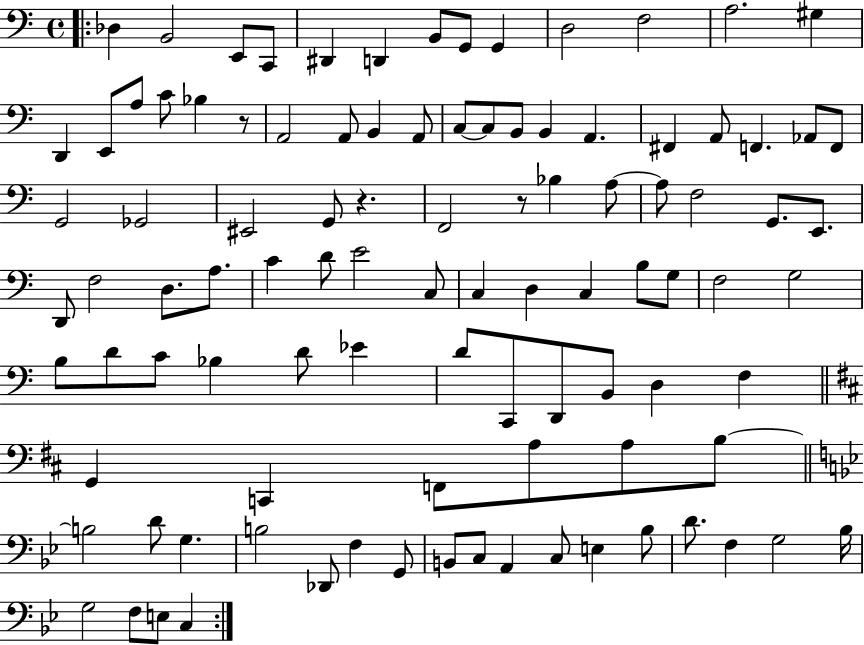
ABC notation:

X:1
T:
M:C
L:1/8
K:C clef=bass
|: _D,2 B,,4 E,, C,, | ^D,,2 =D,,2 B,, G,, G,,2 | D,4 F,4 | A,6 ^G,2 |
D,,2 E,, A, C _B,2 z | A,,4 A,, B,,2 A,, | C,- C, B,, B,,2 A,,3 | ^F,,2 A,, =F,,3 _A,, =F,, |
G,,4 _G,,4 | ^E,,4 G,, z3 | F,,4 z _B,2 A,- | A, F,4 G,,3/2 E,,3/2 |
D,, F,4 D,3/2 A,3/2 | C2 D E4 C, | C,2 D,2 C,2 B, G, | F,4 G,4 |
B, D C _B,2 D _E2 | D C,, D,, B,, D,2 F,2 ||
K:Bm clef=bass
G,,2 =C,,2 =F,, A, A, B,- ||
K:Gm clef=bass
=B,4 D G,3 | =B,4 _D,, F,2 G,, | =B,, C, A,,2 C, =E,2 _B, | D3/2 F,2 G,4 B,/2 |
G,4 F, =E, C,2 :|